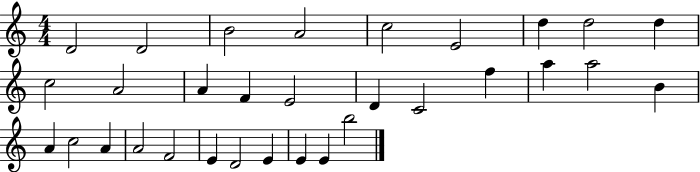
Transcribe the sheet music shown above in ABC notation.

X:1
T:
M:4/4
L:1/8
K:C
D4 D4 | B4 A4 | c4 E4 | d2 d4 d2 |
c4 A4 | A2 F2 E4 | D2 C4 f2 | a2 a4 B2 |
A2 c4 A2 | A4 F4 | E2 D4 E2 | E2 E2 b4 |]